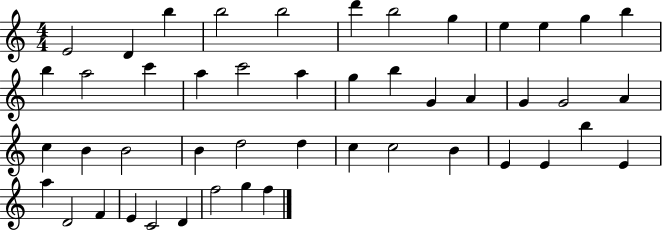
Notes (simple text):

E4/h D4/q B5/q B5/h B5/h D6/q B5/h G5/q E5/q E5/q G5/q B5/q B5/q A5/h C6/q A5/q C6/h A5/q G5/q B5/q G4/q A4/q G4/q G4/h A4/q C5/q B4/q B4/h B4/q D5/h D5/q C5/q C5/h B4/q E4/q E4/q B5/q E4/q A5/q D4/h F4/q E4/q C4/h D4/q F5/h G5/q F5/q